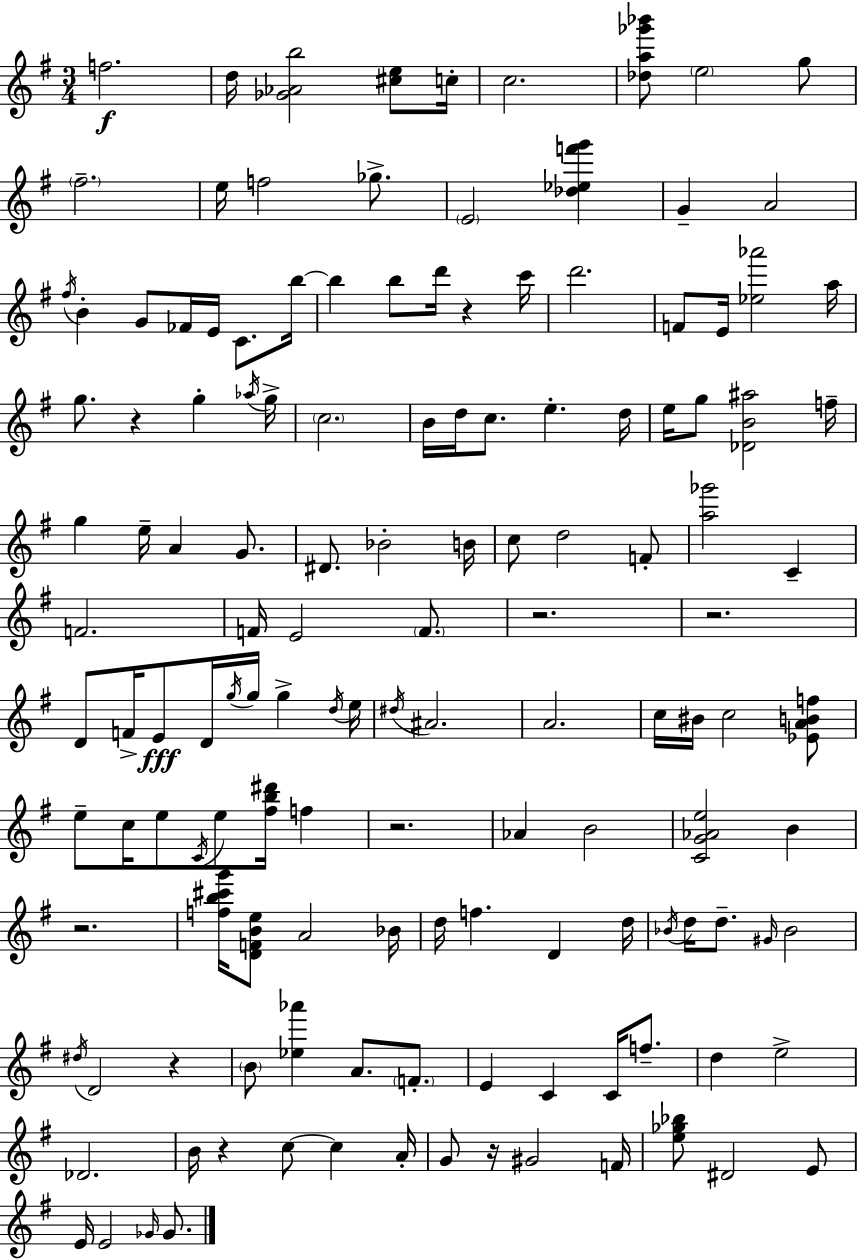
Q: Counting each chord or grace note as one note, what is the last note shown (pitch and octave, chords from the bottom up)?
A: Gb4